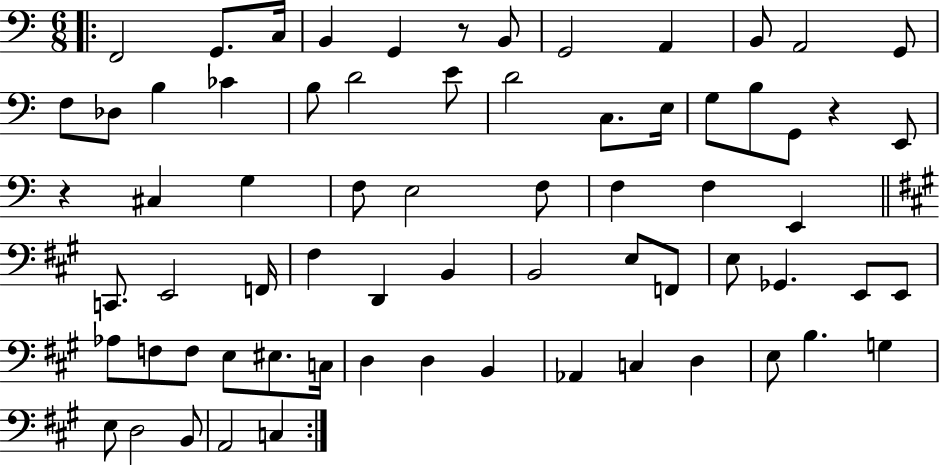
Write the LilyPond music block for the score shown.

{
  \clef bass
  \numericTimeSignature
  \time 6/8
  \key c \major
  \repeat volta 2 { \bar ".|:" f,2 g,8. c16 | b,4 g,4 r8 b,8 | g,2 a,4 | b,8 a,2 g,8 | \break f8 des8 b4 ces'4 | b8 d'2 e'8 | d'2 c8. e16 | g8 b8 g,8 r4 e,8 | \break r4 cis4 g4 | f8 e2 f8 | f4 f4 e,4 | \bar "||" \break \key a \major c,8. e,2 f,16 | fis4 d,4 b,4 | b,2 e8 f,8 | e8 ges,4. e,8 e,8 | \break aes8 f8 f8 e8 eis8. c16 | d4 d4 b,4 | aes,4 c4 d4 | e8 b4. g4 | \break e8 d2 b,8 | a,2 c4 | }
}